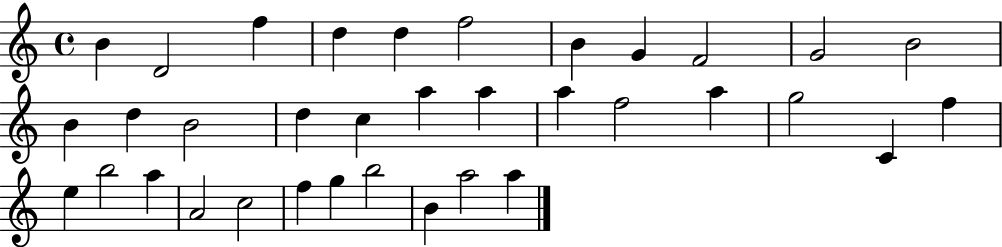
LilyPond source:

{
  \clef treble
  \time 4/4
  \defaultTimeSignature
  \key c \major
  b'4 d'2 f''4 | d''4 d''4 f''2 | b'4 g'4 f'2 | g'2 b'2 | \break b'4 d''4 b'2 | d''4 c''4 a''4 a''4 | a''4 f''2 a''4 | g''2 c'4 f''4 | \break e''4 b''2 a''4 | a'2 c''2 | f''4 g''4 b''2 | b'4 a''2 a''4 | \break \bar "|."
}